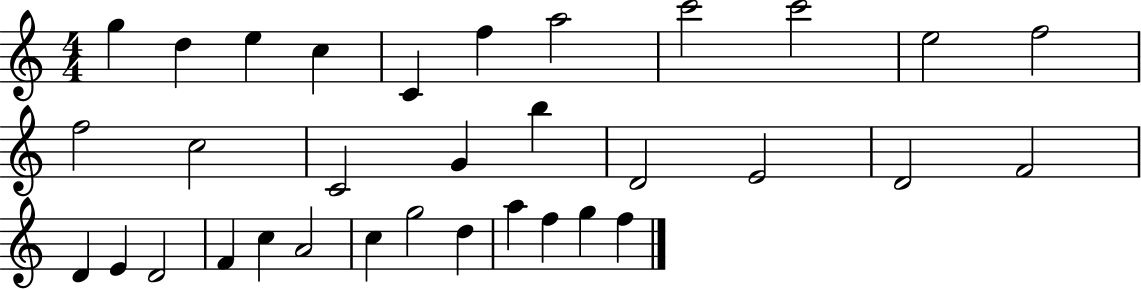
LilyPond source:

{
  \clef treble
  \numericTimeSignature
  \time 4/4
  \key c \major
  g''4 d''4 e''4 c''4 | c'4 f''4 a''2 | c'''2 c'''2 | e''2 f''2 | \break f''2 c''2 | c'2 g'4 b''4 | d'2 e'2 | d'2 f'2 | \break d'4 e'4 d'2 | f'4 c''4 a'2 | c''4 g''2 d''4 | a''4 f''4 g''4 f''4 | \break \bar "|."
}